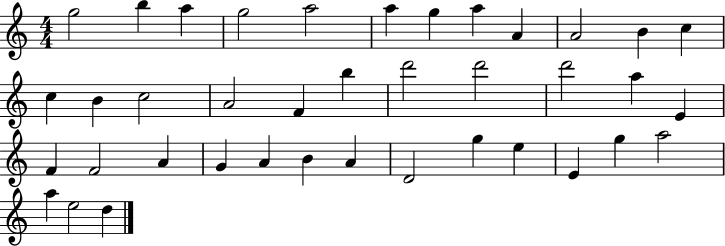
G5/h B5/q A5/q G5/h A5/h A5/q G5/q A5/q A4/q A4/h B4/q C5/q C5/q B4/q C5/h A4/h F4/q B5/q D6/h D6/h D6/h A5/q E4/q F4/q F4/h A4/q G4/q A4/q B4/q A4/q D4/h G5/q E5/q E4/q G5/q A5/h A5/q E5/h D5/q